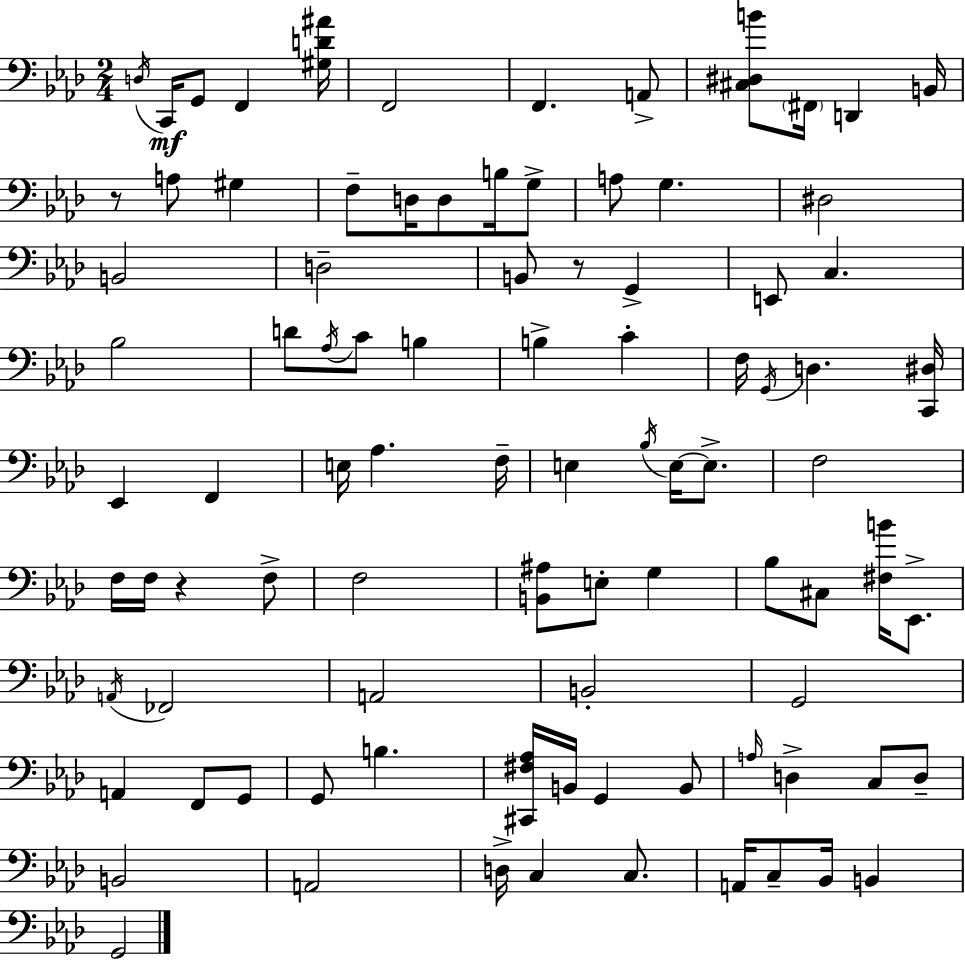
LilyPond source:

{
  \clef bass
  \numericTimeSignature
  \time 2/4
  \key aes \major
  \acciaccatura { d16 }\mf c,16 g,8 f,4 <gis d' ais'>16 | f,2 | f,4. a,8-> | <cis dis b'>8 \parenthesize fis,16 d,4 b,16 | \break r8 a8 gis4 | f8-- d16 d8 b16 g8-> | a8 g4. | dis2 | \break b,2 | d2-- | b,8 r8 g,4-> | e,8 c4. | \break bes2 | d'8 \acciaccatura { aes16 } c'8 b4 | b4-> c'4-. | f16 \acciaccatura { g,16 } d4. <c, dis>16 | \break ees,4 f,4 | e16 aes4. f16-- | e4 \acciaccatura { bes16 } e16~ e8.-> | f2 | \break f16 f16 r4 f8-> | f2 | <b, ais>8 e8-. g4 | bes8 cis8 <fis b'>16 ees,8.-> | \break \acciaccatura { a,16 } fes,2 | a,2 | b,2-. | g,2 | \break a,4 f,8 g,8 | g,8 b4. | <cis, fis aes>16 b,16 g,4 b,8 | \grace { a16 } d4-> c8 d8-- | \break b,2 | a,2 | d16-> c4 c8. | a,16 c8-- bes,16 b,4 | \break g,2 | \bar "|."
}